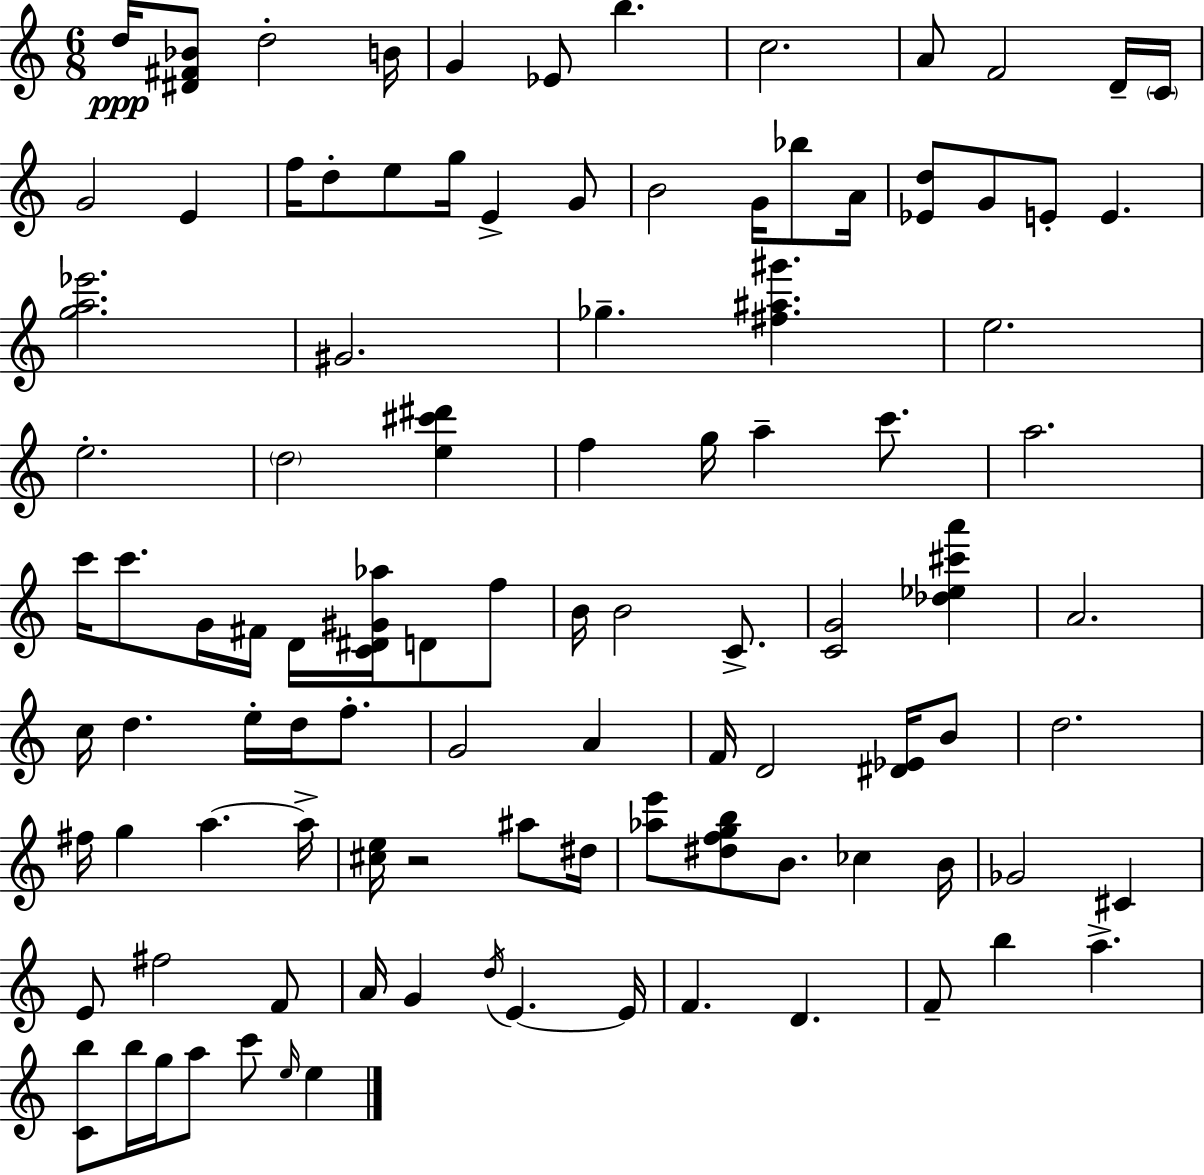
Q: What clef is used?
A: treble